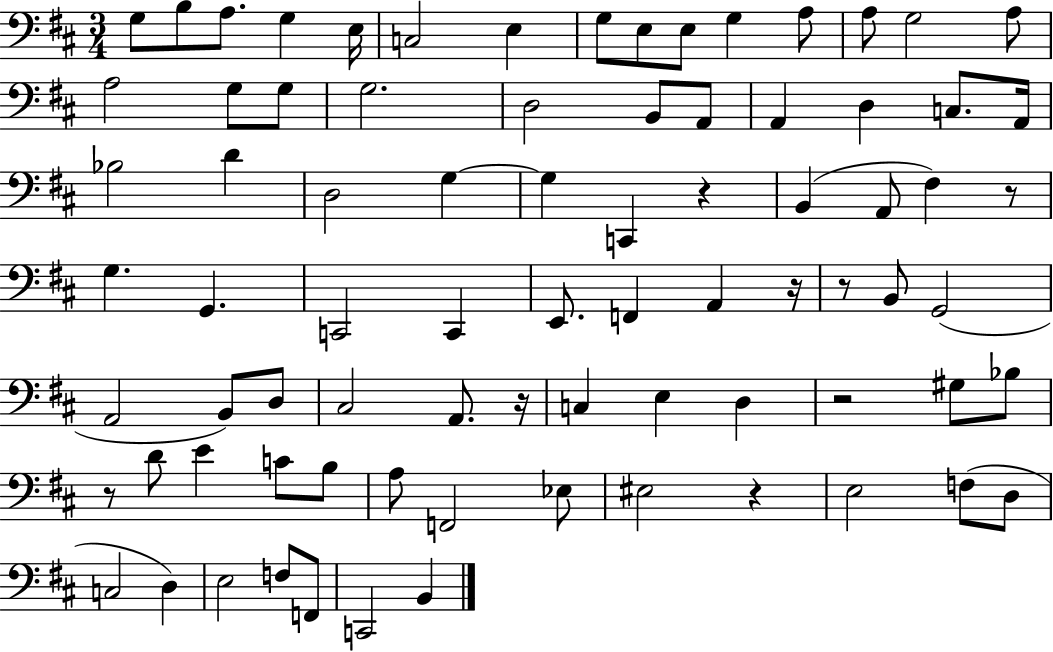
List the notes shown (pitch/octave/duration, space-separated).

G3/e B3/e A3/e. G3/q E3/s C3/h E3/q G3/e E3/e E3/e G3/q A3/e A3/e G3/h A3/e A3/h G3/e G3/e G3/h. D3/h B2/e A2/e A2/q D3/q C3/e. A2/s Bb3/h D4/q D3/h G3/q G3/q C2/q R/q B2/q A2/e F#3/q R/e G3/q. G2/q. C2/h C2/q E2/e. F2/q A2/q R/s R/e B2/e G2/h A2/h B2/e D3/e C#3/h A2/e. R/s C3/q E3/q D3/q R/h G#3/e Bb3/e R/e D4/e E4/q C4/e B3/e A3/e F2/h Eb3/e E#3/h R/q E3/h F3/e D3/e C3/h D3/q E3/h F3/e F2/e C2/h B2/q